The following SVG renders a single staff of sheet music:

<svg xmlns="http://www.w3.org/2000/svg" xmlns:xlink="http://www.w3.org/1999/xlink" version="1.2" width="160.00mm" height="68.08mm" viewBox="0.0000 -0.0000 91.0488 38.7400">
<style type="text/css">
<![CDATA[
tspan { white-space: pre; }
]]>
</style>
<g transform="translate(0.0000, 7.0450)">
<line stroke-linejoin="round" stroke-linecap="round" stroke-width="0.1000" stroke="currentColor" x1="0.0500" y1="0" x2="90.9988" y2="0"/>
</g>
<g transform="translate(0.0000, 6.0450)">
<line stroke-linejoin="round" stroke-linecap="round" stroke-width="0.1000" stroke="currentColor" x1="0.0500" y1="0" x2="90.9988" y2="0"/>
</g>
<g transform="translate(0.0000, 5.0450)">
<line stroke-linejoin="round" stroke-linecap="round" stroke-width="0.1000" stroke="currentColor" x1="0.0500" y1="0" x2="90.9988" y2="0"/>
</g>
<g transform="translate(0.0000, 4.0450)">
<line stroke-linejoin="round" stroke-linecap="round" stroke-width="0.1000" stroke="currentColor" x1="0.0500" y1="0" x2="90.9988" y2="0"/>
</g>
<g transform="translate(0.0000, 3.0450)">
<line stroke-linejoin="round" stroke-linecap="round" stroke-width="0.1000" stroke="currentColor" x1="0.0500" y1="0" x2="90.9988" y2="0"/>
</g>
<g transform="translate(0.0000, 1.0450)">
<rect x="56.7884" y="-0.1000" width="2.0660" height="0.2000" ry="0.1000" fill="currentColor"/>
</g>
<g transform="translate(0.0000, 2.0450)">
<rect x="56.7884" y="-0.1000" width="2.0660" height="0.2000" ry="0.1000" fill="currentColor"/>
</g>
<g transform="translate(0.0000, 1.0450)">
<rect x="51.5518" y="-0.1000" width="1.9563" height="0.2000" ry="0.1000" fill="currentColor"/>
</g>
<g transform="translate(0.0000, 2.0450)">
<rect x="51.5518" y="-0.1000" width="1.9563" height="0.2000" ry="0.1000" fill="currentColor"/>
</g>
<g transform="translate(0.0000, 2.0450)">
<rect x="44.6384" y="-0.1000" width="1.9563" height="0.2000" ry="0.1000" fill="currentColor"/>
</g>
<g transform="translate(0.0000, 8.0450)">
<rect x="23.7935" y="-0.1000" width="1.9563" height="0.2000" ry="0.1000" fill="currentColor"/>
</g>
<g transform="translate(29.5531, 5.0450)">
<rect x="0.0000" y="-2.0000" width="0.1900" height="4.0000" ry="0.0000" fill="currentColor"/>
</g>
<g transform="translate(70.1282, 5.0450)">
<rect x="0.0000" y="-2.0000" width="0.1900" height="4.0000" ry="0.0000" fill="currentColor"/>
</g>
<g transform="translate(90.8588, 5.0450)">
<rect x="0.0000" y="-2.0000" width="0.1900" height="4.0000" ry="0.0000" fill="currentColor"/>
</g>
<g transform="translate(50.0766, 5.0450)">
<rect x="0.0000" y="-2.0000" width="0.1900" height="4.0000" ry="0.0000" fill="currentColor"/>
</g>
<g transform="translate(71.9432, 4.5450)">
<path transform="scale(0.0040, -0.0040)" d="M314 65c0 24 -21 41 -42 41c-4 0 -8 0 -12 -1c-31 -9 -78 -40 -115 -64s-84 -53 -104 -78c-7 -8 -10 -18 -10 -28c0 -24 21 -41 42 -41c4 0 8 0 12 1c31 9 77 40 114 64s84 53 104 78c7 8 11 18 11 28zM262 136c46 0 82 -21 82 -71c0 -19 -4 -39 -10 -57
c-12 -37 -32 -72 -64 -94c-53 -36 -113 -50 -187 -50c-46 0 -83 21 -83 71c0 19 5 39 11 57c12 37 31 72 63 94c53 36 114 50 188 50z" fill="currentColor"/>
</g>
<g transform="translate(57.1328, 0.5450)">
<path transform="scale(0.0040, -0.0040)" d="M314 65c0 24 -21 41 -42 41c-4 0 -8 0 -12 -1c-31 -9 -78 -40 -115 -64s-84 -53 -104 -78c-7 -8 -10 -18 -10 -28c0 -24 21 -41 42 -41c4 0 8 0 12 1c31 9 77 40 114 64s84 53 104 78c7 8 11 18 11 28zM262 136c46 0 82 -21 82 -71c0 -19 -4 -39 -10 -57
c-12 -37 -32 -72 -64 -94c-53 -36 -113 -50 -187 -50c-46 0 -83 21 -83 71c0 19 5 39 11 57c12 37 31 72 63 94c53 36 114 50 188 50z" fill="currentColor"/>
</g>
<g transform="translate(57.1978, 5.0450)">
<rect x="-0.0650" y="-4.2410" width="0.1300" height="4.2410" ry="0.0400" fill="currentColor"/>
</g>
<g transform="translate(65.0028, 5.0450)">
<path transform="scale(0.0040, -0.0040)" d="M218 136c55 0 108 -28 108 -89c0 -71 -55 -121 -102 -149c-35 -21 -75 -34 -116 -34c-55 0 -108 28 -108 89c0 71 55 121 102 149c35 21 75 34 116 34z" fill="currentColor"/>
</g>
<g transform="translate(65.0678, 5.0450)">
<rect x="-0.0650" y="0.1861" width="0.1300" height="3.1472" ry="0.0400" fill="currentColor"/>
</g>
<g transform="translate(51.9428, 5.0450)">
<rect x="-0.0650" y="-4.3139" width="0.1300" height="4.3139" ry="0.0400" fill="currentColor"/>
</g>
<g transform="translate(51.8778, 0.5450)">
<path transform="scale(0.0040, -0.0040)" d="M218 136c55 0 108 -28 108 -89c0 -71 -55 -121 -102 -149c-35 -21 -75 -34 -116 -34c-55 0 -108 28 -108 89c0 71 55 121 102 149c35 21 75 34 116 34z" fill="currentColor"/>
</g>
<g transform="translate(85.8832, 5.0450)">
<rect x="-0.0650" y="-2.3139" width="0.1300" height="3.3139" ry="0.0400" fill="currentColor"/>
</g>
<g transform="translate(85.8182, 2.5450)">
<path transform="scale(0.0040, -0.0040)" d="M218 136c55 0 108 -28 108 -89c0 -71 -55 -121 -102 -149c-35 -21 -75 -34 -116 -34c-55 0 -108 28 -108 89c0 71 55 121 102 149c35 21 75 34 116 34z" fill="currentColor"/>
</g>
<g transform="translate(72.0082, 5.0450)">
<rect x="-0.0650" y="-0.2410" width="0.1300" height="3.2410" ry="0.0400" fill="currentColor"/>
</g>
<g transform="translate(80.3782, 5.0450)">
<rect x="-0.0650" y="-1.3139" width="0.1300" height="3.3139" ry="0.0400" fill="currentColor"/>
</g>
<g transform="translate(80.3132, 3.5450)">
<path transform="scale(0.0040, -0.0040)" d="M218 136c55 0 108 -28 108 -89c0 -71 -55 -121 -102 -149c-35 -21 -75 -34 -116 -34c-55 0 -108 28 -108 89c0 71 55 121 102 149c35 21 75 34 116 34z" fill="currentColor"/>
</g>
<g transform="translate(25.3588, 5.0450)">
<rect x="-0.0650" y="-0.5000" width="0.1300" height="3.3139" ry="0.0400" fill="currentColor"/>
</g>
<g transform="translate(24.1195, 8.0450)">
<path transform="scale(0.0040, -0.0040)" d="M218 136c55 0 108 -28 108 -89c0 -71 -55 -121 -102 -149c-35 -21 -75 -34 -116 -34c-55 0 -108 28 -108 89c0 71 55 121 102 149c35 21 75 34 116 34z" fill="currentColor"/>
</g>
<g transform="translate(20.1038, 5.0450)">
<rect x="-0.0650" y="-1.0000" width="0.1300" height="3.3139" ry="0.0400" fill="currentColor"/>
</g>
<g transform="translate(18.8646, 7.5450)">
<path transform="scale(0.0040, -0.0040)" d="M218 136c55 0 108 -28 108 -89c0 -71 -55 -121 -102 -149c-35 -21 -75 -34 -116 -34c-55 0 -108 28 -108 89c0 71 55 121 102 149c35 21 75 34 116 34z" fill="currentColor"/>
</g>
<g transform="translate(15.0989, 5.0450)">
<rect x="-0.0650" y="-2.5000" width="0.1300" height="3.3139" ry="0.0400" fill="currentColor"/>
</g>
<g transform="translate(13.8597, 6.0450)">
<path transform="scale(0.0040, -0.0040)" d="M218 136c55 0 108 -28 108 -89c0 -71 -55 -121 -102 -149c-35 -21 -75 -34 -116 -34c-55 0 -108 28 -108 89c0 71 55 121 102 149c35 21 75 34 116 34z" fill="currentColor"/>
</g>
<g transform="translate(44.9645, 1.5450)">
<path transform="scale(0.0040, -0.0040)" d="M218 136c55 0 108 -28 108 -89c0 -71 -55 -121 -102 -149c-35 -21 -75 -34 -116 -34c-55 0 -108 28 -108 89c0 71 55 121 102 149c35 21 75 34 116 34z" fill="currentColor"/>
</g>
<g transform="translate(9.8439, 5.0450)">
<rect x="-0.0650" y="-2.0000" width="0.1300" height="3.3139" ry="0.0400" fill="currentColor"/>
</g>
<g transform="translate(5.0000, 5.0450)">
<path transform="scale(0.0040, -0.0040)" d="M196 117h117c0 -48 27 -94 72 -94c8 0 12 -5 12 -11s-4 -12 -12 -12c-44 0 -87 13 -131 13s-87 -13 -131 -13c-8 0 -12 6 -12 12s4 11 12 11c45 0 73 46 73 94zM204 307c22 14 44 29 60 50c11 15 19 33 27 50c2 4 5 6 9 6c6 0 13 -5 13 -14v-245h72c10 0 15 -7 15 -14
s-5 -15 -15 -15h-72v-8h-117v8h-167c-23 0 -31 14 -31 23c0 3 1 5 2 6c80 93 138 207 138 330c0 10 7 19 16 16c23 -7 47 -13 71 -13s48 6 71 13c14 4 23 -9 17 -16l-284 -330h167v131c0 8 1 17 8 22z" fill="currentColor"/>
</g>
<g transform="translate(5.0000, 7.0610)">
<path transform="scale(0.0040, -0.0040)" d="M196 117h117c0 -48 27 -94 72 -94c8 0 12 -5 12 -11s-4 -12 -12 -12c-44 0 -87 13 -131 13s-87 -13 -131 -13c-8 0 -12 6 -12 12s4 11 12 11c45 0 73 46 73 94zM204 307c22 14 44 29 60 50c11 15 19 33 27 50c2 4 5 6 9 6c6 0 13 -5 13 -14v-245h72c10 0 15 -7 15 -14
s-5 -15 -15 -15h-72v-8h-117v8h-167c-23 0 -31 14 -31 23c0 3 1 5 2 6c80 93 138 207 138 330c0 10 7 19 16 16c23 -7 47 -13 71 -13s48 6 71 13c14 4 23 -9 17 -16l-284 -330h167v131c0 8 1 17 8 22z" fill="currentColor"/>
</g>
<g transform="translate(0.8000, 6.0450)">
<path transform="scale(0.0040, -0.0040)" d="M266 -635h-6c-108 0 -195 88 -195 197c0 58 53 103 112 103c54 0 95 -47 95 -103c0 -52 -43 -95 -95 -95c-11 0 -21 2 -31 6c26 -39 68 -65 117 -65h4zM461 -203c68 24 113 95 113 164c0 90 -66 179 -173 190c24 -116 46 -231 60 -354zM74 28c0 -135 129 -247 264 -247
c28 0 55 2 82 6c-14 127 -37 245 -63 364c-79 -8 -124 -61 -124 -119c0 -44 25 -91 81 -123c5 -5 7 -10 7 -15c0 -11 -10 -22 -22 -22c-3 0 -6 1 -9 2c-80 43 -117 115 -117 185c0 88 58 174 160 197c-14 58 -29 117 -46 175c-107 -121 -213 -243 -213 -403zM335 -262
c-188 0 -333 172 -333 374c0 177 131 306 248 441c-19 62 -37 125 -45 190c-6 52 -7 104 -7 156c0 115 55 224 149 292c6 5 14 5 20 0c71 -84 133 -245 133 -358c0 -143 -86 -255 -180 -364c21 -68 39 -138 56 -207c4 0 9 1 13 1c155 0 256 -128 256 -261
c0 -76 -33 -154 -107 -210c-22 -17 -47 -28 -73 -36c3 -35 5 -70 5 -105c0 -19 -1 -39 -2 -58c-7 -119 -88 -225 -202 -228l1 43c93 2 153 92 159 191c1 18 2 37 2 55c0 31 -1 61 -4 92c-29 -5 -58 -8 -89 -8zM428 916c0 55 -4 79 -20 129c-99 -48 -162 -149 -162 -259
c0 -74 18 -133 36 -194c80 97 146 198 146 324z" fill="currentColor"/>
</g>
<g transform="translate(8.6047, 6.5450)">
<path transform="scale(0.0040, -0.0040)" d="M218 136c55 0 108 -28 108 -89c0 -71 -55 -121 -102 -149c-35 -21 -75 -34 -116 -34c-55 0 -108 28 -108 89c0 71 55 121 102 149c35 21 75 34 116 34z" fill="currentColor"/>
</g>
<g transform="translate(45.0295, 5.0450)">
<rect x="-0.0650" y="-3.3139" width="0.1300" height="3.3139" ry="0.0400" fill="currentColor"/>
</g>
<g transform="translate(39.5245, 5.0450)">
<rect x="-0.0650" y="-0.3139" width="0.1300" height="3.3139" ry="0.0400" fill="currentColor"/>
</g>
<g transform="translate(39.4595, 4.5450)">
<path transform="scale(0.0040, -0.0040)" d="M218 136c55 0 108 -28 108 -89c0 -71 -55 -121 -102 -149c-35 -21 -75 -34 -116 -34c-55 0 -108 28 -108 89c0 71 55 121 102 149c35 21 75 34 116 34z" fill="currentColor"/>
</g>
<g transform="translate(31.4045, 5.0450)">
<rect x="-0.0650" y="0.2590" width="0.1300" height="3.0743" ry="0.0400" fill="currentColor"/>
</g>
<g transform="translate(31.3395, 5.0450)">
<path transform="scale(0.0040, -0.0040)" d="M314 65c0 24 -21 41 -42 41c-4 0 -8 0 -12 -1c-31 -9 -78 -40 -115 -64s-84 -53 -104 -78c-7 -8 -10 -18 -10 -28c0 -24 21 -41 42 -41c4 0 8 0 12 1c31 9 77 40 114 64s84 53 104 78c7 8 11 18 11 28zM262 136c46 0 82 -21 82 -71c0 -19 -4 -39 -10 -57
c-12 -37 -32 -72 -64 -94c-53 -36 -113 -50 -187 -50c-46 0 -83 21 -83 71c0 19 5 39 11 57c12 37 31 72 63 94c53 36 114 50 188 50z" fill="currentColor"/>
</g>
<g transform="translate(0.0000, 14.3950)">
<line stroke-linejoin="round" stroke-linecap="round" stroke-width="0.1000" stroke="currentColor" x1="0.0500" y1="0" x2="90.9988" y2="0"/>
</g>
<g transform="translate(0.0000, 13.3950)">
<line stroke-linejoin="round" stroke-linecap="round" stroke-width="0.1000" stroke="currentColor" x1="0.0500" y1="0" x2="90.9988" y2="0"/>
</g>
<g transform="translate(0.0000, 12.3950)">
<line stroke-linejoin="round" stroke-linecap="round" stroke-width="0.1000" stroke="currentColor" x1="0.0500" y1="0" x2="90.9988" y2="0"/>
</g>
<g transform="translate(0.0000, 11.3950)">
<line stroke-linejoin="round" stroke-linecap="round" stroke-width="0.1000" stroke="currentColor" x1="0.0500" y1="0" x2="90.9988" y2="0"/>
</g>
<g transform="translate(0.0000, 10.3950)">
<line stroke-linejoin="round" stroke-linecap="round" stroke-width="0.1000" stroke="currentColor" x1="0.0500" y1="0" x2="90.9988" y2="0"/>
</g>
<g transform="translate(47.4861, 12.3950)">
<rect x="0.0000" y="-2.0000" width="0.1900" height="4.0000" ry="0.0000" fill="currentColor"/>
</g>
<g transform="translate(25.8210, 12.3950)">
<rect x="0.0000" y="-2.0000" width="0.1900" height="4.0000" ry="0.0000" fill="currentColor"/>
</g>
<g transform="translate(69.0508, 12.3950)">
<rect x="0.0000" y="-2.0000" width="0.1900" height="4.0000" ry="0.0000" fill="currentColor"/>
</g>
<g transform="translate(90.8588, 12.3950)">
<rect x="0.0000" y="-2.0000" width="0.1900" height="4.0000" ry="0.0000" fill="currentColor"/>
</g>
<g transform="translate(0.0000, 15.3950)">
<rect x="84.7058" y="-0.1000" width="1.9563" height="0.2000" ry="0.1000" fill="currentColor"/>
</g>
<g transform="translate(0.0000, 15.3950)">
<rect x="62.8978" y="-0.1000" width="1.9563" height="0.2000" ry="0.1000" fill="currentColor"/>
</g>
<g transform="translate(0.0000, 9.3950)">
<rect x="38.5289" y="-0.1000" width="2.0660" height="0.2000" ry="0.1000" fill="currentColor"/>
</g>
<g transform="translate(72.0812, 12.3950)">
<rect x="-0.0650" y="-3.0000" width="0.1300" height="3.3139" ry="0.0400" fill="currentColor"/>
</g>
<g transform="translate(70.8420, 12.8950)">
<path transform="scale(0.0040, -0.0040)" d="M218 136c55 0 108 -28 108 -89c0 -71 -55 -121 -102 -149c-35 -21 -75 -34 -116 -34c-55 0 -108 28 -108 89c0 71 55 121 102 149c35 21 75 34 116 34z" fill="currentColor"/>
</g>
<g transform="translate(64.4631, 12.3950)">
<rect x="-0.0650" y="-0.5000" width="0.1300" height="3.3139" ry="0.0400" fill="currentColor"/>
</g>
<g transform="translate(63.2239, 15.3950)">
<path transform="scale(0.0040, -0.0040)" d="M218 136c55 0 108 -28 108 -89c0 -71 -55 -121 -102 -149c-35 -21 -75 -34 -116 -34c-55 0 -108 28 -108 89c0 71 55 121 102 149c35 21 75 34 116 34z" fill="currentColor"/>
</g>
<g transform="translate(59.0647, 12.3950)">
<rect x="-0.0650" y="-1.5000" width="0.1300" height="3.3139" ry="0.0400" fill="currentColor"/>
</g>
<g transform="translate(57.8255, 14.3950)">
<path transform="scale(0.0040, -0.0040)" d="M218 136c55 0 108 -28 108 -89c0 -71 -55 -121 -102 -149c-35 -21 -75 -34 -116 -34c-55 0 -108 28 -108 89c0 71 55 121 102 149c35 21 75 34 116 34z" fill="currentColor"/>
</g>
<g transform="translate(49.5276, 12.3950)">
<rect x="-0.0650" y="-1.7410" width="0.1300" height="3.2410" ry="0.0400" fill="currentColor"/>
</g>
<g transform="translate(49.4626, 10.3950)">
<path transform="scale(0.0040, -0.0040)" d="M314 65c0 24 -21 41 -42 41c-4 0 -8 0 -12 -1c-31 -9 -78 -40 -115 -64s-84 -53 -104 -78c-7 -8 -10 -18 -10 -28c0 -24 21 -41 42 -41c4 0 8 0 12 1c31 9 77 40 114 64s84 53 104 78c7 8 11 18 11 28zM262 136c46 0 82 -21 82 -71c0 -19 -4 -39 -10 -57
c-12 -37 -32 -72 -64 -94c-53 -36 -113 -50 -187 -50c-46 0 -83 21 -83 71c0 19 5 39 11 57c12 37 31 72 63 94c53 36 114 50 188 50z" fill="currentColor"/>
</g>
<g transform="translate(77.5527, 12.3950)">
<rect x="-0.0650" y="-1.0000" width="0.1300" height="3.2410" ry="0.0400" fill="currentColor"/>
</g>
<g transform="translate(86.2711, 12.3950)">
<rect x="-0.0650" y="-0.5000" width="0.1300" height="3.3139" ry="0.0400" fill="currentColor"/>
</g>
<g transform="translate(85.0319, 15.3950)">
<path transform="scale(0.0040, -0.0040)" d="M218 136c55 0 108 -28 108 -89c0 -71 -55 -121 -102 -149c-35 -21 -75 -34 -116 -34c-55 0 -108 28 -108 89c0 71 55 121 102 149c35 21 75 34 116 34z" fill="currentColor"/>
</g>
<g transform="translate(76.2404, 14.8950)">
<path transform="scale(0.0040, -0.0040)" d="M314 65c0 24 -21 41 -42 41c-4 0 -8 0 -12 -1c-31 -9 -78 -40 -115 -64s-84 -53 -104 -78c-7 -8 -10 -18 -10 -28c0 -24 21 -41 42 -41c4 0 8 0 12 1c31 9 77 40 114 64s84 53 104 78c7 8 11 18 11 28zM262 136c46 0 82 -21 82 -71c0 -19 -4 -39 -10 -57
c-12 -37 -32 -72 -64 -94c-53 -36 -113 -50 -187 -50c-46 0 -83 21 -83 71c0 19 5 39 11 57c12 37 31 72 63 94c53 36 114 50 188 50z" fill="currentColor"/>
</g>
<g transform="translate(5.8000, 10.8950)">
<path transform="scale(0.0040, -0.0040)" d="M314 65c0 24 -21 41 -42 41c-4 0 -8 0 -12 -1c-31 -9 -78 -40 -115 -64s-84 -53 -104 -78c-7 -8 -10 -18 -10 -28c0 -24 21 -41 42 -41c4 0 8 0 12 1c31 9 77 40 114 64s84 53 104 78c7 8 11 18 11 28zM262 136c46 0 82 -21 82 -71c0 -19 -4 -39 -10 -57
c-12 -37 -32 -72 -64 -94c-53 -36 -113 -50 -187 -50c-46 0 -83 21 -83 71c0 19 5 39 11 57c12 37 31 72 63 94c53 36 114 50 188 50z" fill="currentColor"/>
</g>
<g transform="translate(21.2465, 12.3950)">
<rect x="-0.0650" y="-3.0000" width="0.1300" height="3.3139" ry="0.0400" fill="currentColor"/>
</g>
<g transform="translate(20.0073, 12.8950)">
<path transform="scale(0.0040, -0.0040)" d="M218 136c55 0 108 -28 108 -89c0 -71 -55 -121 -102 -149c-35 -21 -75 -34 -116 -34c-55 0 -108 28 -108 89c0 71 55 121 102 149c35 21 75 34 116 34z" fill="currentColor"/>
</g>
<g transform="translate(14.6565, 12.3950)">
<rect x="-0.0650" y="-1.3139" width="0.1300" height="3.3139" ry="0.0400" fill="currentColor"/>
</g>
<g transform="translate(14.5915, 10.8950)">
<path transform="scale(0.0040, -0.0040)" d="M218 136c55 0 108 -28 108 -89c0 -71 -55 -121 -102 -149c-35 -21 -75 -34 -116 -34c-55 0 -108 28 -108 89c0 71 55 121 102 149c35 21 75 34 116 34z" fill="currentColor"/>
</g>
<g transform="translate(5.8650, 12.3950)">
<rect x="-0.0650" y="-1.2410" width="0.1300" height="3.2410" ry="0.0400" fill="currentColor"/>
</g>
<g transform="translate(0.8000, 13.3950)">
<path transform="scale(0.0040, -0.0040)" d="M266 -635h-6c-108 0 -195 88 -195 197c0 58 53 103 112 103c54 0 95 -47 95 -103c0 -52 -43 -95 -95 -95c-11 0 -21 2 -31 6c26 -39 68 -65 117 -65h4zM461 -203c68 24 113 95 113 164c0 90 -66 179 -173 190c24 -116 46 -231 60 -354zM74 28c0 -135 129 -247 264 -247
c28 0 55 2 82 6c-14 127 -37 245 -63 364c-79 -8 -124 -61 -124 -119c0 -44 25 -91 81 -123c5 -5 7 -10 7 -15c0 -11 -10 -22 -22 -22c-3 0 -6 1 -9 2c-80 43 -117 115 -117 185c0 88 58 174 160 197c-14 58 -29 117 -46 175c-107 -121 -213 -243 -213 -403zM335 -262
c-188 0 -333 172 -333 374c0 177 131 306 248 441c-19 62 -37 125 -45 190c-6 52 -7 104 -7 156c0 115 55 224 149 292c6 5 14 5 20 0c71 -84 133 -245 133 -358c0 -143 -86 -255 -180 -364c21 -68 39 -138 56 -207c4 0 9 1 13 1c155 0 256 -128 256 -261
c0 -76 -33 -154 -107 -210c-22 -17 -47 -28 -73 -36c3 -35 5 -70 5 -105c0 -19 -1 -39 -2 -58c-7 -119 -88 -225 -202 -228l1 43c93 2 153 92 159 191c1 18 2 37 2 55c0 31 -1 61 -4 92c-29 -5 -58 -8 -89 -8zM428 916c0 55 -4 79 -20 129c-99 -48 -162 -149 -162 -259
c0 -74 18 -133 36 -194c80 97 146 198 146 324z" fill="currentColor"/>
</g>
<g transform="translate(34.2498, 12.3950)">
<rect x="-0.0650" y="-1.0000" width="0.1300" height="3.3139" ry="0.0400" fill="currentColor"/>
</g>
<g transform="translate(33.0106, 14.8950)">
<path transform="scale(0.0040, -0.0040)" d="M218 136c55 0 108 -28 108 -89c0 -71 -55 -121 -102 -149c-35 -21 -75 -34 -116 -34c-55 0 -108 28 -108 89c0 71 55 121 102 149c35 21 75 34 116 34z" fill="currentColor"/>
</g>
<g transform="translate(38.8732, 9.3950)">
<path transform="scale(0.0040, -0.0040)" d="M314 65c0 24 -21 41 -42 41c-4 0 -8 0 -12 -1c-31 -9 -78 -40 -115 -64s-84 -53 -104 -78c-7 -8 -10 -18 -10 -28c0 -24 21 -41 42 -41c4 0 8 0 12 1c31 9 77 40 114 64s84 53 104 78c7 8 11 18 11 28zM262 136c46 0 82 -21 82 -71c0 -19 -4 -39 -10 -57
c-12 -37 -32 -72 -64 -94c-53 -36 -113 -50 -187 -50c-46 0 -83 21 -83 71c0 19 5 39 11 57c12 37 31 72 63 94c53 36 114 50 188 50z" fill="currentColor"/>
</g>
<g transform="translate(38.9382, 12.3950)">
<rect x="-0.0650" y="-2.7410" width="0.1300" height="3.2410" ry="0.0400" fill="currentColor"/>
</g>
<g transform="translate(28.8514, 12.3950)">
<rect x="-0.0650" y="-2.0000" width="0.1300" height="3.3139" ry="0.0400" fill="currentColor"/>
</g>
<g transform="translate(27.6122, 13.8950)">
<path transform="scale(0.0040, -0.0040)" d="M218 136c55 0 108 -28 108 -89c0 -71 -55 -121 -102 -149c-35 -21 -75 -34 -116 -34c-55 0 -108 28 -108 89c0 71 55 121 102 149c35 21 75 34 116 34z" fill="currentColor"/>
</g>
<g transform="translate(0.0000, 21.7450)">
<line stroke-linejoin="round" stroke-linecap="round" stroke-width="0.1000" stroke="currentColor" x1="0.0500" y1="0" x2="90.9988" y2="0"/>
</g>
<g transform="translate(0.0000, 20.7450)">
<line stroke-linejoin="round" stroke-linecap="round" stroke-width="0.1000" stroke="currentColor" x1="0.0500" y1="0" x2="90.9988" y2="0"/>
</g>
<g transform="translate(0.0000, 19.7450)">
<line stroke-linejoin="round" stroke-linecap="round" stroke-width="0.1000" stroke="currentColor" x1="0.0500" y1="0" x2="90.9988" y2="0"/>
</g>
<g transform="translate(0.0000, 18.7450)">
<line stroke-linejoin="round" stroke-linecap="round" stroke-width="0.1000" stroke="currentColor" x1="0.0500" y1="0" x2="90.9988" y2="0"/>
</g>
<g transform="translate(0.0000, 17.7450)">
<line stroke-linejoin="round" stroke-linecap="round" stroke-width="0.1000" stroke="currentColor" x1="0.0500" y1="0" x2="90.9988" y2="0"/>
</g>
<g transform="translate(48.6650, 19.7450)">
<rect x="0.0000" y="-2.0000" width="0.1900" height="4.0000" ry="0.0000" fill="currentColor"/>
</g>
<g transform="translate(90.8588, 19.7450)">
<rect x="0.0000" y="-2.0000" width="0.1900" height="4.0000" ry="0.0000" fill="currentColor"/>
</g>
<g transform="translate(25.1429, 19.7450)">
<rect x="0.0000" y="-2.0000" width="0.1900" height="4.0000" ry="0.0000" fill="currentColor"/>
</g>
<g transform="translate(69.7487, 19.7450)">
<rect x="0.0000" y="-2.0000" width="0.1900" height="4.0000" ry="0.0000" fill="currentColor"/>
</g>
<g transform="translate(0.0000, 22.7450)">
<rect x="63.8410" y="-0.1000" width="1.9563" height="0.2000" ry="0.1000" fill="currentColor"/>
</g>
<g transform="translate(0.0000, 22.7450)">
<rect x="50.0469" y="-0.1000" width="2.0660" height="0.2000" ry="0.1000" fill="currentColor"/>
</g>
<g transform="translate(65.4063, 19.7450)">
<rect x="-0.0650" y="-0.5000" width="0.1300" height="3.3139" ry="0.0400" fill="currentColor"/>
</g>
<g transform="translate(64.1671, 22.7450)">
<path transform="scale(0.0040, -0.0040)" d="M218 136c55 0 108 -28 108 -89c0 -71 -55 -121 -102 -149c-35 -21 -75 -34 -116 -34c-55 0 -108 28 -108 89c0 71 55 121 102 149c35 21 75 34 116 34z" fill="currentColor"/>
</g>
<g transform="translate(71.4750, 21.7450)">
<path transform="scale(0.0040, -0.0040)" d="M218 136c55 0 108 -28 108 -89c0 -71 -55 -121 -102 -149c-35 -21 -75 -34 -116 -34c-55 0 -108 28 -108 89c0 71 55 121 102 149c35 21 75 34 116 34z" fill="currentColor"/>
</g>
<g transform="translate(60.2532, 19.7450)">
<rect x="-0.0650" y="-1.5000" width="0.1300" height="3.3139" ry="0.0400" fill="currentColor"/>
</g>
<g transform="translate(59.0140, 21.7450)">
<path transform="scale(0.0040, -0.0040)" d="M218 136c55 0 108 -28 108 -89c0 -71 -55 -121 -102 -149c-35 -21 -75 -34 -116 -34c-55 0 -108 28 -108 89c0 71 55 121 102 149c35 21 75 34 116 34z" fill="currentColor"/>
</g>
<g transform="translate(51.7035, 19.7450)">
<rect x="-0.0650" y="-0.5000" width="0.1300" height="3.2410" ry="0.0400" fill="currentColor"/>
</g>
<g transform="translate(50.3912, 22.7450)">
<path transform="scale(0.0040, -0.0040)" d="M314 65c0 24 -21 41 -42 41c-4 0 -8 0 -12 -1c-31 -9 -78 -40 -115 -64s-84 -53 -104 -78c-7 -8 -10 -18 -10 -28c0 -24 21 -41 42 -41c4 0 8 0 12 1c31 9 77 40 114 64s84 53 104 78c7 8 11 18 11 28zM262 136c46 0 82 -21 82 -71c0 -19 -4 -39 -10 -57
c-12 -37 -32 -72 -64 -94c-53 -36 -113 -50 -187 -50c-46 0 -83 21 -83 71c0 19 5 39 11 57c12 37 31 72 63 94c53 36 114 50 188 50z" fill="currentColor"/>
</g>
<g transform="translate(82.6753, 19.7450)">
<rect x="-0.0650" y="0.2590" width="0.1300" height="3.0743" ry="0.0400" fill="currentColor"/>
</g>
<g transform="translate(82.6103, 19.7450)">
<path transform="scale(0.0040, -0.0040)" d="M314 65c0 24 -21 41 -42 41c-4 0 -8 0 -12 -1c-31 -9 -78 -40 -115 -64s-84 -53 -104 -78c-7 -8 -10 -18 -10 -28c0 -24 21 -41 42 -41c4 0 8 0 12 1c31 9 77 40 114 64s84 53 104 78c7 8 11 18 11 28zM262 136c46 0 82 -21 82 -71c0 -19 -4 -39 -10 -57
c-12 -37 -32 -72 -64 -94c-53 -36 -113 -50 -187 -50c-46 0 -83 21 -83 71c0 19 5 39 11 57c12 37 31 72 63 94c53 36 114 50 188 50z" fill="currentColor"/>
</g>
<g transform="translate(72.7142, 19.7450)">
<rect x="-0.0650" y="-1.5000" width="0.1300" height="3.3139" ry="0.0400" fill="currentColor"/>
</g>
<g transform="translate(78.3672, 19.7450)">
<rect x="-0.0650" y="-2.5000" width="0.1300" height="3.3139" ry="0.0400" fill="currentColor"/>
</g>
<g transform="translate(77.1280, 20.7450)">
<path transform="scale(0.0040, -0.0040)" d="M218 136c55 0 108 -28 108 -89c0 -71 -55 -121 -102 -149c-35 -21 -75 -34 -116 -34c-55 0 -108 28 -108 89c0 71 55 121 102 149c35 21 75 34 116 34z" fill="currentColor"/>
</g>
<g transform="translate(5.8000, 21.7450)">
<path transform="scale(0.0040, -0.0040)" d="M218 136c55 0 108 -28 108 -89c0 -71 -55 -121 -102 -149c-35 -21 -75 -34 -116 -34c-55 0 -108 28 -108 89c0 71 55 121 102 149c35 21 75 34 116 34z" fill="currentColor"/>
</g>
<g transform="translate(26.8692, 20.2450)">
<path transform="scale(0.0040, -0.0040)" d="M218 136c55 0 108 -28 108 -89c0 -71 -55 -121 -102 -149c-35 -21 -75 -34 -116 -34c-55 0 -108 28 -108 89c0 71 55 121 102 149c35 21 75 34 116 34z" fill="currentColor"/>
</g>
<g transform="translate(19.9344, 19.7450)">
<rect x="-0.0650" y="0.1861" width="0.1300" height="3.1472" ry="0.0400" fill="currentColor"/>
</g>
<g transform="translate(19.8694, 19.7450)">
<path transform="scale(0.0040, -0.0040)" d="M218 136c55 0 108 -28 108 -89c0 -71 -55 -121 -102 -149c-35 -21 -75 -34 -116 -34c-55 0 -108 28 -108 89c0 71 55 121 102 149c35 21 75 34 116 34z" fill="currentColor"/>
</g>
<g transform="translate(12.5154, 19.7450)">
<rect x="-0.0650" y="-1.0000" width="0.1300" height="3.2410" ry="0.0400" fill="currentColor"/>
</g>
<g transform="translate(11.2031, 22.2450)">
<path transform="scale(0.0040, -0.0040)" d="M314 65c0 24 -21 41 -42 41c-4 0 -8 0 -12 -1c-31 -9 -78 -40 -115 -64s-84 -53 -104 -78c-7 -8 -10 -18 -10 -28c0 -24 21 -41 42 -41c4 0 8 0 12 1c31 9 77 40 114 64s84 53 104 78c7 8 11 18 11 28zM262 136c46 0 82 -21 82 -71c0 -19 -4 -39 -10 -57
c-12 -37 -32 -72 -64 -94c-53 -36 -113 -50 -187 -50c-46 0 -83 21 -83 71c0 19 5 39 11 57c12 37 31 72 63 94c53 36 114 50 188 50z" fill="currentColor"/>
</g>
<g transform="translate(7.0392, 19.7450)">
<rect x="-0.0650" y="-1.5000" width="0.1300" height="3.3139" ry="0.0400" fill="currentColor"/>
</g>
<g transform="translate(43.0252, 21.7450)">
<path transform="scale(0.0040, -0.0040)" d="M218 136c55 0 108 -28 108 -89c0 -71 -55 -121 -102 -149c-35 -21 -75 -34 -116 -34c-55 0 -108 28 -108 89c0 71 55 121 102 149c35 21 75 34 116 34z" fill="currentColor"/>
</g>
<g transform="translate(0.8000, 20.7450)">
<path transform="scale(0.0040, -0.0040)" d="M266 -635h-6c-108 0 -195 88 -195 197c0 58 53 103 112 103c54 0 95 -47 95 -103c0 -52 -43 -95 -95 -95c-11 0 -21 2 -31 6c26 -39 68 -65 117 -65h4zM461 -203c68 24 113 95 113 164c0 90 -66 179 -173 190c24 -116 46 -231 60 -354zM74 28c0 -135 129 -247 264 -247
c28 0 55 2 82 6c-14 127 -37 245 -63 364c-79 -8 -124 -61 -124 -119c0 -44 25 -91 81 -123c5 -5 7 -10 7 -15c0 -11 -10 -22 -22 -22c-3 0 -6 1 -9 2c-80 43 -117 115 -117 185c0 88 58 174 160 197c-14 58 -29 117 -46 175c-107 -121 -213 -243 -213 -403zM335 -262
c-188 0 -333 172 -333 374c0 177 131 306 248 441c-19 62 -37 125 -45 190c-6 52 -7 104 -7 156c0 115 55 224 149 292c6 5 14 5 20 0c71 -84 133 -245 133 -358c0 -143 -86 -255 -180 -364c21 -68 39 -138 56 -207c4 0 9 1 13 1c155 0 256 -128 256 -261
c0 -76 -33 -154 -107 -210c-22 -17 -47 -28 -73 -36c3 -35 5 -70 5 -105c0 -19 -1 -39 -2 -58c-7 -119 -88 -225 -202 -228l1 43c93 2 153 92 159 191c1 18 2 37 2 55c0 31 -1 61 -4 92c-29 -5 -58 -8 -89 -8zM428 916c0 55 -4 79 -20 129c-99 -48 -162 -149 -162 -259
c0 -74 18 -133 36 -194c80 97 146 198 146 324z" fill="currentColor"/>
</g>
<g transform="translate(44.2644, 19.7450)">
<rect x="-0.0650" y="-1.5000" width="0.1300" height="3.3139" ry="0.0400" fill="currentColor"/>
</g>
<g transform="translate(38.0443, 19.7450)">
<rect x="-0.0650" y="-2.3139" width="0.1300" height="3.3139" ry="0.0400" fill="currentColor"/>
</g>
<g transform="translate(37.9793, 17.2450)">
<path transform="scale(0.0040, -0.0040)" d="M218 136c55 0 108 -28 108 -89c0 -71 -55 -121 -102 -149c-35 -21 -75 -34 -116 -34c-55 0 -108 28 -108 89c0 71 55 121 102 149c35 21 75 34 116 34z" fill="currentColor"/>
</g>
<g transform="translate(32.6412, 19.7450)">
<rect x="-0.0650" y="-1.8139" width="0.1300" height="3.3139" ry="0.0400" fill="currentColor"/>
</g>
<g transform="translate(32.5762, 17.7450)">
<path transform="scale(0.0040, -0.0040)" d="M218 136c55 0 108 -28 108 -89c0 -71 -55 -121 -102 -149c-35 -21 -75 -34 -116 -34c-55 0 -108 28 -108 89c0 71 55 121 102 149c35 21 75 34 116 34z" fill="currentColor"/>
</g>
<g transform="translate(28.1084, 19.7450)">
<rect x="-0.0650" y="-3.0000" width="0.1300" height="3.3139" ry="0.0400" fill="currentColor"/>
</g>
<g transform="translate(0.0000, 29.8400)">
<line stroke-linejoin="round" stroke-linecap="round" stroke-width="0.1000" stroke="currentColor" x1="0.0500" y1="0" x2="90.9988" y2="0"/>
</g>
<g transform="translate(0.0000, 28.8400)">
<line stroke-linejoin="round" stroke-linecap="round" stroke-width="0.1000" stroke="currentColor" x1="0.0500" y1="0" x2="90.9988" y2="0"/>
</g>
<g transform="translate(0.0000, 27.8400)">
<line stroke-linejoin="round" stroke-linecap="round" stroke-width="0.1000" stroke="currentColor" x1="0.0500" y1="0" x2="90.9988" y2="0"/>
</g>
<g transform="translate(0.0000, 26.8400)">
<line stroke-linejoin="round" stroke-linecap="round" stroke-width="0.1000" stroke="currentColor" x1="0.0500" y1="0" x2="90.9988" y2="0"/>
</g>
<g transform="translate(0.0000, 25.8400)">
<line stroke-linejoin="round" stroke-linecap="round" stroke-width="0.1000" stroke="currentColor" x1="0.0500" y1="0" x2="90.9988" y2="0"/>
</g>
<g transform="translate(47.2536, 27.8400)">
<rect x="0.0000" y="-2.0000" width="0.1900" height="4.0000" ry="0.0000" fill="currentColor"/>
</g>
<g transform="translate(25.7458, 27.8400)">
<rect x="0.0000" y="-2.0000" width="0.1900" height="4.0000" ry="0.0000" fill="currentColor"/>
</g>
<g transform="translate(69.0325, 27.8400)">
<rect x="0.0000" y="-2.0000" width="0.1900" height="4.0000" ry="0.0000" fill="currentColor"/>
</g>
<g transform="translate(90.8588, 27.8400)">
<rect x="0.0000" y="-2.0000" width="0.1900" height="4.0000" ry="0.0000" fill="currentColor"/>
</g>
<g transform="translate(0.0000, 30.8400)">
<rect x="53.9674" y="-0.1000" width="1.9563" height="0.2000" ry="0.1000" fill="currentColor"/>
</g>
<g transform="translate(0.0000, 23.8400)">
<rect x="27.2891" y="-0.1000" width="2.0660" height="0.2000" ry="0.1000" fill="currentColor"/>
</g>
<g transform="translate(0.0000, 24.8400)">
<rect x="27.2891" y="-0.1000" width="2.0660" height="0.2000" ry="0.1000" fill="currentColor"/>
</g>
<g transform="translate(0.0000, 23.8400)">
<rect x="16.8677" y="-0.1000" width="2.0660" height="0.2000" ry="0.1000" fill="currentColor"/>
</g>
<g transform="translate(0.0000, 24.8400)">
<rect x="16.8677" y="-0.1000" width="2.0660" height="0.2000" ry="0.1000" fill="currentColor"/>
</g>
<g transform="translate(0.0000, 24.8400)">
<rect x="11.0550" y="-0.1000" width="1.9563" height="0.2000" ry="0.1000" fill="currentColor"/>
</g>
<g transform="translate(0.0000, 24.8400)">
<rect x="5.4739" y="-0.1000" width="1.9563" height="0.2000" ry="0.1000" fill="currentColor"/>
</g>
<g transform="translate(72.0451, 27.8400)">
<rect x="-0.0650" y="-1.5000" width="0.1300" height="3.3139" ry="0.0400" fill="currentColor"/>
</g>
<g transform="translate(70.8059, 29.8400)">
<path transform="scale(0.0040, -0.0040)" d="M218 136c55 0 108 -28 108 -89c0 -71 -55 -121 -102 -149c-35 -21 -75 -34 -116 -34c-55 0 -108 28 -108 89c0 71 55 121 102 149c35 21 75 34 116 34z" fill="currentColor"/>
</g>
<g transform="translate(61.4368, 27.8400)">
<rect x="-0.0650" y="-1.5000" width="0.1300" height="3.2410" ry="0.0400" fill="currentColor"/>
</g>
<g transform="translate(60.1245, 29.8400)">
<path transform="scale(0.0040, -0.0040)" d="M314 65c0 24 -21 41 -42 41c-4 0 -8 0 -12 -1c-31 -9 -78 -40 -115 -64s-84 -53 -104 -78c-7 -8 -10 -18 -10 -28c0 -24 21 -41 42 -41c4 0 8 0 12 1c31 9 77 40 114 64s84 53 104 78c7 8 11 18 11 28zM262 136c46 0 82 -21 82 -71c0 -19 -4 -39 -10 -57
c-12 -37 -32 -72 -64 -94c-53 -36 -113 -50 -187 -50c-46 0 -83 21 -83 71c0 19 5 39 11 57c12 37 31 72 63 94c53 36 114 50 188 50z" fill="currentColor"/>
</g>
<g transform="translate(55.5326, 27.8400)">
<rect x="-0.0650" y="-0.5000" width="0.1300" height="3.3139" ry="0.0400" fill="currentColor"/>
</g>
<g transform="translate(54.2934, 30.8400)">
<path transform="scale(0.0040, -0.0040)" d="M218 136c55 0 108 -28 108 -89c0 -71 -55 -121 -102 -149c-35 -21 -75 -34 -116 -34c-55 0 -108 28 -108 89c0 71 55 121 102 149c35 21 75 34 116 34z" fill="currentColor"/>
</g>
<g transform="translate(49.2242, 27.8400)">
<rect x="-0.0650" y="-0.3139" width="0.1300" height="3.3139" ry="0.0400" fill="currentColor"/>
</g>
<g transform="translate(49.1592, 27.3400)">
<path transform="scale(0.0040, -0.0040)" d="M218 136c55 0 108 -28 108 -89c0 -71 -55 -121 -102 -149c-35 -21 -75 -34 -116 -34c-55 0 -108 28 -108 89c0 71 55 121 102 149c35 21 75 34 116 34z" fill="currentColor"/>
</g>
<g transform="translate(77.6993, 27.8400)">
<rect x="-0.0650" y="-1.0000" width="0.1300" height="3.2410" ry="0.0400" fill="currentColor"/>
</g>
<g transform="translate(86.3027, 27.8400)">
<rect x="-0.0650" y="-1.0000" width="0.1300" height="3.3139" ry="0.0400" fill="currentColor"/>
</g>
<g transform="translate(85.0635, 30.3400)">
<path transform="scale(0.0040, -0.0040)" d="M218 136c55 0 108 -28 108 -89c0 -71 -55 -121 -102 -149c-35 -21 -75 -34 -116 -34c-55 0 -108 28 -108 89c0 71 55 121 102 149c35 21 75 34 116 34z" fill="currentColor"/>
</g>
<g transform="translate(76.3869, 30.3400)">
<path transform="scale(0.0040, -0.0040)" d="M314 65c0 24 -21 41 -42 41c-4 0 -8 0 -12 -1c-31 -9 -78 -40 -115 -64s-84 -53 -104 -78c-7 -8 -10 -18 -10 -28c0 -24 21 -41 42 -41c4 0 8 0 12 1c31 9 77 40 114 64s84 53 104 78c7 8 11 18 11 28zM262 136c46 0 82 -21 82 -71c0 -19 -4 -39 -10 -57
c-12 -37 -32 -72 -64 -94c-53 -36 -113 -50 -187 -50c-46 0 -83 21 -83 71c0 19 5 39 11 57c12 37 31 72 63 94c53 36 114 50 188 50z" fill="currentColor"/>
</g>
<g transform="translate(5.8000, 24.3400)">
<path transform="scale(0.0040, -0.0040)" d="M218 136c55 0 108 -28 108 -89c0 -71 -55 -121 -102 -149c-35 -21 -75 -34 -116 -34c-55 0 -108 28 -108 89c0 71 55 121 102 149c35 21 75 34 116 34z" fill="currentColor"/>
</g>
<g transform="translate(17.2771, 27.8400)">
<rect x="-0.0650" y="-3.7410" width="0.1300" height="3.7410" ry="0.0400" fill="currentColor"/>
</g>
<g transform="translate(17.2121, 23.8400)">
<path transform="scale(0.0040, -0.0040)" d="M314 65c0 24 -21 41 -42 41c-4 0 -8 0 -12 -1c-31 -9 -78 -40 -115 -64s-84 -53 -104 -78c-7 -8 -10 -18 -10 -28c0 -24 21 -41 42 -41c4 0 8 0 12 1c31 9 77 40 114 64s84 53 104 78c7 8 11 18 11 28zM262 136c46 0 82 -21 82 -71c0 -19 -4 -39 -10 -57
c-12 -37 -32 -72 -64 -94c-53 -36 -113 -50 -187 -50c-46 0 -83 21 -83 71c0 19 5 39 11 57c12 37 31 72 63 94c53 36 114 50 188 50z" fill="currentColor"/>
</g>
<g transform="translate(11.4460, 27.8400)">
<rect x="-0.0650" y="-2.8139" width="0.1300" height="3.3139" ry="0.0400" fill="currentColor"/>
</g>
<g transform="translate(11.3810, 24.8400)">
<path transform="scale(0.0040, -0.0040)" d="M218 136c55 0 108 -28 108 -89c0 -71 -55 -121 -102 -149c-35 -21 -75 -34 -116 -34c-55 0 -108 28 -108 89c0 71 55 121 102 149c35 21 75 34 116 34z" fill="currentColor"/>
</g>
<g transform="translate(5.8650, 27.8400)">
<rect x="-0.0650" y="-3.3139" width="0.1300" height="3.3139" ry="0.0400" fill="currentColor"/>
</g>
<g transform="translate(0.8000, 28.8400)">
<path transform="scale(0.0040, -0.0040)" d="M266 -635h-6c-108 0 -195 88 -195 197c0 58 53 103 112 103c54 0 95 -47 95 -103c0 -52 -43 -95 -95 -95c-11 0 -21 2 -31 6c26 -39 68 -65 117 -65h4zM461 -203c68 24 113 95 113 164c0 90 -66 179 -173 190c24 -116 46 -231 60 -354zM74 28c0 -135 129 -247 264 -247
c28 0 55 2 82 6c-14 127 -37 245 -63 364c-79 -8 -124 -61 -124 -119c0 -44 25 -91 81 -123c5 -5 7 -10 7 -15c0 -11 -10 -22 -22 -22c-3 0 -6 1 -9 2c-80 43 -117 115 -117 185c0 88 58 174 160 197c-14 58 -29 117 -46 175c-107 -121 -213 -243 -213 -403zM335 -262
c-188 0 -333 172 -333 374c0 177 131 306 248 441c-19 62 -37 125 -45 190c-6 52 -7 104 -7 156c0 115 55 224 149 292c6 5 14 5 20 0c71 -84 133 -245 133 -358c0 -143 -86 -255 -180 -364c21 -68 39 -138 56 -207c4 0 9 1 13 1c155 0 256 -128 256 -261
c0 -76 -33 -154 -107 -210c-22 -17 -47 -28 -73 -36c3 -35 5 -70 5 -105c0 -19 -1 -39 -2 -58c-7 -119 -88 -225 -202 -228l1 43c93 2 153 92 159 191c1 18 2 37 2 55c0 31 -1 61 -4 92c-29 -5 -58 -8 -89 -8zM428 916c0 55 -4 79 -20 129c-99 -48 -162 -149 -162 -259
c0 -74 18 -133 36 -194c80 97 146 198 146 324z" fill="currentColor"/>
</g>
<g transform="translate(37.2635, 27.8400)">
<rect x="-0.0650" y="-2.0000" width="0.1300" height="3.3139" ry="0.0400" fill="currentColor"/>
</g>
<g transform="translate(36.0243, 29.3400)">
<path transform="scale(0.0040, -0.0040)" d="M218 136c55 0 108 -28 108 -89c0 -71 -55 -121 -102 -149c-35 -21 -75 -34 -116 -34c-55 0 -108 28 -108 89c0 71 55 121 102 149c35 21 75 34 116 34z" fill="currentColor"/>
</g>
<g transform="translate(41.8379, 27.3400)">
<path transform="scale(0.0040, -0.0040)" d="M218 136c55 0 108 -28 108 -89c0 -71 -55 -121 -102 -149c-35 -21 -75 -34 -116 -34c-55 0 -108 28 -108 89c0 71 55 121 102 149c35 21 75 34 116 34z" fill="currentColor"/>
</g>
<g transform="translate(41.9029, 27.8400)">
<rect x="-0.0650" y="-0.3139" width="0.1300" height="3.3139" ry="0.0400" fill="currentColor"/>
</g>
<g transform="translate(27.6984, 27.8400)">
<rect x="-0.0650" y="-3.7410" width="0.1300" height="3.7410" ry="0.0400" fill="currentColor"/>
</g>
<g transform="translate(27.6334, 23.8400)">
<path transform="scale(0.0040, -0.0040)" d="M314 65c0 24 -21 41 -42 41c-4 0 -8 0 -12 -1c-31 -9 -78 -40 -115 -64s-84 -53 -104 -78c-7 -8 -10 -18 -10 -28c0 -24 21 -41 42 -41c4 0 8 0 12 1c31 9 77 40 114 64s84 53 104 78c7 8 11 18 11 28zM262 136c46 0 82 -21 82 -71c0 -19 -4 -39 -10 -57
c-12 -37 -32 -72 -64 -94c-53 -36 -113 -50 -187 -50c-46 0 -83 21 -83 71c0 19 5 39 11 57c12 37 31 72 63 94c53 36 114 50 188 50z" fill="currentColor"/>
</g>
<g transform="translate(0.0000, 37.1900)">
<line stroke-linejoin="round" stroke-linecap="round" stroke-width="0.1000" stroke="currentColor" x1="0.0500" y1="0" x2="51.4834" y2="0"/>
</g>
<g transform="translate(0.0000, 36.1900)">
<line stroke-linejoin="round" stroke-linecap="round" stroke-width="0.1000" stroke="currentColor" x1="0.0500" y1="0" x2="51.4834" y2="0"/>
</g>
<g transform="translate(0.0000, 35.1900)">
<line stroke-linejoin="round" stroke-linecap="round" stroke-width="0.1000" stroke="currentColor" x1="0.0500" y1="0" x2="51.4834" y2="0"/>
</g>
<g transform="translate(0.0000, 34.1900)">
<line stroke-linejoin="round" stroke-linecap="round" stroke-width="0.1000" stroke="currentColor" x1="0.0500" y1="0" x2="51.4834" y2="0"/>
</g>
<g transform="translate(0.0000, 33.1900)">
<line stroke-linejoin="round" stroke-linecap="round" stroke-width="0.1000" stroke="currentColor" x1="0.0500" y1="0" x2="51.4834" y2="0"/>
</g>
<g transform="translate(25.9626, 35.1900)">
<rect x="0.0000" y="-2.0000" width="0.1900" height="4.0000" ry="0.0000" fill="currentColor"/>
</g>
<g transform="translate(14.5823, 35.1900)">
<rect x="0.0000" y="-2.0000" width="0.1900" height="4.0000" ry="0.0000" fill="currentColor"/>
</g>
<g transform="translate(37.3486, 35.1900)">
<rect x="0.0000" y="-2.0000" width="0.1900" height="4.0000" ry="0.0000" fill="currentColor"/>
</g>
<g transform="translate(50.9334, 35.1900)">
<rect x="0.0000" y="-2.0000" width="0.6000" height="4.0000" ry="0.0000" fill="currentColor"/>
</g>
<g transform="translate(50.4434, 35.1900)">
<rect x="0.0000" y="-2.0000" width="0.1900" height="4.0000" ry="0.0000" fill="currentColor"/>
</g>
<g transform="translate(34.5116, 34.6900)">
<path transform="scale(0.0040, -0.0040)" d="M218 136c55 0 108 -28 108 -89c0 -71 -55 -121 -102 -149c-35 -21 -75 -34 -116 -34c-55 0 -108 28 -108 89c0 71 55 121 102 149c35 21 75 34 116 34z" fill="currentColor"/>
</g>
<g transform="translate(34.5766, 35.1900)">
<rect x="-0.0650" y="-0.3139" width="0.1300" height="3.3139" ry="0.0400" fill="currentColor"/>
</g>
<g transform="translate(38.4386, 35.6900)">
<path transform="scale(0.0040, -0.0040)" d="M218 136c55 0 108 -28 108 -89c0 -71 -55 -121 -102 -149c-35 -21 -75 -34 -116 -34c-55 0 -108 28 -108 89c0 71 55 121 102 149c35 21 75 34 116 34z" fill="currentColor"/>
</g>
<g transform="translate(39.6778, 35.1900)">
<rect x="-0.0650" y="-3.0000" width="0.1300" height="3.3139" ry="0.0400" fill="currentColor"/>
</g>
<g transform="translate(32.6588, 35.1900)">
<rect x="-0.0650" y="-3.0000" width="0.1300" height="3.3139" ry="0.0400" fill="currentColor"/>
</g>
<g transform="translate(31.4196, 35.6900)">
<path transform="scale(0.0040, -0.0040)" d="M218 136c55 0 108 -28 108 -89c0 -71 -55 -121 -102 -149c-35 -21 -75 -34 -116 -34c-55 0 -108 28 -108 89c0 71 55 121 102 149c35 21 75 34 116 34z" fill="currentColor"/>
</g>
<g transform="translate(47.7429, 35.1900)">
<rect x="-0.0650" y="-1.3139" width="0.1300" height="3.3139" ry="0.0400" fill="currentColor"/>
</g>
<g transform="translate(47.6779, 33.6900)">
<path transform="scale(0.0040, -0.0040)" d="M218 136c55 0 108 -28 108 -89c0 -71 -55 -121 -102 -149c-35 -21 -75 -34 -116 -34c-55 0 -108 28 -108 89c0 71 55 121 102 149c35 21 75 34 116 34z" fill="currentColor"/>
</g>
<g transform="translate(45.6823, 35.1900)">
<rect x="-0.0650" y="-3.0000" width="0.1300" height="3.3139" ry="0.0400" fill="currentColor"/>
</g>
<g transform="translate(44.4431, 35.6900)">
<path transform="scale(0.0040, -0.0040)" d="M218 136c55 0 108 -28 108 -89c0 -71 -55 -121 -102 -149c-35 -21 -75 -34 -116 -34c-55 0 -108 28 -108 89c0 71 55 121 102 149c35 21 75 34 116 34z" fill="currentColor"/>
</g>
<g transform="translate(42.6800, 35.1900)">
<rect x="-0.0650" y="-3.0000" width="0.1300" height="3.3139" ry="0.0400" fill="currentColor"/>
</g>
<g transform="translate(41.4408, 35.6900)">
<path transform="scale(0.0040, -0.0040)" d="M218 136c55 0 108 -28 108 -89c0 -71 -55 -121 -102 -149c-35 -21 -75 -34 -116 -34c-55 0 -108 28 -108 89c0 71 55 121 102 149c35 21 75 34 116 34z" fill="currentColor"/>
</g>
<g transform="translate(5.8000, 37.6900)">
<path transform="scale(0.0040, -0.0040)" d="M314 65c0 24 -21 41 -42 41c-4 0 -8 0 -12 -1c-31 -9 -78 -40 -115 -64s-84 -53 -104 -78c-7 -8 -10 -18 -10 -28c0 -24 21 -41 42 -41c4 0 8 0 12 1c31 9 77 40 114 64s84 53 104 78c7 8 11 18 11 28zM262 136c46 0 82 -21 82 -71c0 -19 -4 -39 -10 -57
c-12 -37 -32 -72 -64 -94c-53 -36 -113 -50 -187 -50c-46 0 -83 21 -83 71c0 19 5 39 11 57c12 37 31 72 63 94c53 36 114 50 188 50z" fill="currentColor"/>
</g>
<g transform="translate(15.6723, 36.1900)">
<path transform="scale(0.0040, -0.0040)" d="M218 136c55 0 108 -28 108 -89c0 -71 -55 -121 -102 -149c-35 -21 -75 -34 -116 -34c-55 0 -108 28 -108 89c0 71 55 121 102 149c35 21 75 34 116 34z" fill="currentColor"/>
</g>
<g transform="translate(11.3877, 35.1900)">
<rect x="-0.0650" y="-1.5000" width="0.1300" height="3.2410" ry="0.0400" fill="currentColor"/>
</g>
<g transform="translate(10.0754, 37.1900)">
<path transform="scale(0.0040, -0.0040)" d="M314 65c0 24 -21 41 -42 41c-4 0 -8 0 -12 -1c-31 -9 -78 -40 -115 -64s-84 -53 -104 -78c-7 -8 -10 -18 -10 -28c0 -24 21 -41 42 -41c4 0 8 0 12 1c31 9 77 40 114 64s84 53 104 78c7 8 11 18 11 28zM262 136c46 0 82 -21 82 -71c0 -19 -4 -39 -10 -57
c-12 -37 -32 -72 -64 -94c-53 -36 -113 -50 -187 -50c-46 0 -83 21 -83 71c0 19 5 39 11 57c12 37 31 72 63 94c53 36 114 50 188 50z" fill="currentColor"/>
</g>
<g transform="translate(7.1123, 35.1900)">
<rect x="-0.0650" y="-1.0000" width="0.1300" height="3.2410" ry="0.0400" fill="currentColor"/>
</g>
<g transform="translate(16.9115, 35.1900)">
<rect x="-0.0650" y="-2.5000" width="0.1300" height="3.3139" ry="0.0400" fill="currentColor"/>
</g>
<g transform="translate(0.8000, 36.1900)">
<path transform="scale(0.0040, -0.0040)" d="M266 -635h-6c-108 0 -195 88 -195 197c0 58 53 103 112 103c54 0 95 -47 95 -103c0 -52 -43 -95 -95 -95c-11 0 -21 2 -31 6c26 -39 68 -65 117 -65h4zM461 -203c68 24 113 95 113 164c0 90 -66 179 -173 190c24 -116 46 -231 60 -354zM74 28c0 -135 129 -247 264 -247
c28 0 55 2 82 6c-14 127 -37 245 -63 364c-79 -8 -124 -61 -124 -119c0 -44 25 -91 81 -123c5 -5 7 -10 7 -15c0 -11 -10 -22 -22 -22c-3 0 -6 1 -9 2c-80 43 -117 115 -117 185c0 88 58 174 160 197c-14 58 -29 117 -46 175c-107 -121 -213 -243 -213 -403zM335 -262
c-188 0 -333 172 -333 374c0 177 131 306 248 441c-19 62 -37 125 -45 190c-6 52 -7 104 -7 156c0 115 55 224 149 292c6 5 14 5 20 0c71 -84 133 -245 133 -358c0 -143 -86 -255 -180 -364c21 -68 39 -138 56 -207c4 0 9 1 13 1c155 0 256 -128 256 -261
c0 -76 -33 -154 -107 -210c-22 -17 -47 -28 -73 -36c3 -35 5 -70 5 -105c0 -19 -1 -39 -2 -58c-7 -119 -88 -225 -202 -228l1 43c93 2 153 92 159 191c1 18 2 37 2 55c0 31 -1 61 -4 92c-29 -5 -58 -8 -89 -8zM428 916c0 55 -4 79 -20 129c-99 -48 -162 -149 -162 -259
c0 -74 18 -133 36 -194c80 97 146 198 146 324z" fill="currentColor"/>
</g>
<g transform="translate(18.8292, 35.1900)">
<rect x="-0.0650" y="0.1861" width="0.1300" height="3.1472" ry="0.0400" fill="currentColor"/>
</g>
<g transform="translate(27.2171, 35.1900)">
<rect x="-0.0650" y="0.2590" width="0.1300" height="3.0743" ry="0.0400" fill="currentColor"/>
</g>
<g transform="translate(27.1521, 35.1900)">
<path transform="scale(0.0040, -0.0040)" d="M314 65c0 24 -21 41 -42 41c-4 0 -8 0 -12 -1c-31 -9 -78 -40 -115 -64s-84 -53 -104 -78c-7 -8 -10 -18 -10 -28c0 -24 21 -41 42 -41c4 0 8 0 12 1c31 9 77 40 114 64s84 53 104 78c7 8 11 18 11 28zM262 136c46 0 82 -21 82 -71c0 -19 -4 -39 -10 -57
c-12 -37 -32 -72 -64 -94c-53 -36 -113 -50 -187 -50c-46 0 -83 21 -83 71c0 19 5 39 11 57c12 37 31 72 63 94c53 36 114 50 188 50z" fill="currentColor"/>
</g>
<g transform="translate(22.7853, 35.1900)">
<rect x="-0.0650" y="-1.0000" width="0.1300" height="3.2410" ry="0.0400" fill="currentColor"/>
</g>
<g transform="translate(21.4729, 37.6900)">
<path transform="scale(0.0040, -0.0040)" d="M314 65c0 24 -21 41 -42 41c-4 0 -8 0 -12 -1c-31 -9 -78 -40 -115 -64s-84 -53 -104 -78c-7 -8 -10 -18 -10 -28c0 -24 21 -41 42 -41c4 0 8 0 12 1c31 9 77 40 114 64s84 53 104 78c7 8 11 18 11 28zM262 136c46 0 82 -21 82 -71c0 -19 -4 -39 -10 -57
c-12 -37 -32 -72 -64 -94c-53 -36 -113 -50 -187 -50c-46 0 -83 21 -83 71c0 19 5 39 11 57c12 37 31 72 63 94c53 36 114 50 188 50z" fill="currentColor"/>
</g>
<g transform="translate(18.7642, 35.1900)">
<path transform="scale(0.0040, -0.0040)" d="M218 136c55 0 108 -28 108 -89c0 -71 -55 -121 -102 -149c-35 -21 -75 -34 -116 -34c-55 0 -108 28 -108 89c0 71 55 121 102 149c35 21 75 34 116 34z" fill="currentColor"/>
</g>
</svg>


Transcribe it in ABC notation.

X:1
T:
M:4/4
L:1/8
K:C
F2 G2 D2 C2 | B4 c2 b2 | d'2 d'4 B2 | c4 e2 g2 |
e4 e2 A2 | F2 D2 a4 | f4 E2 C2 | A2 D4 C2 |
E2 D4 B2 | A2 f2 g2 E2 | C4 E2 C2 | E2 G2 B4 |
b2 a2 c'4 | c'4 F2 c2 | c2 C2 E4 | E2 D4 D2 |
D4 E4 | G2 B2 D4 | B4 A2 c2 | A2 A2 A2 e2 |]